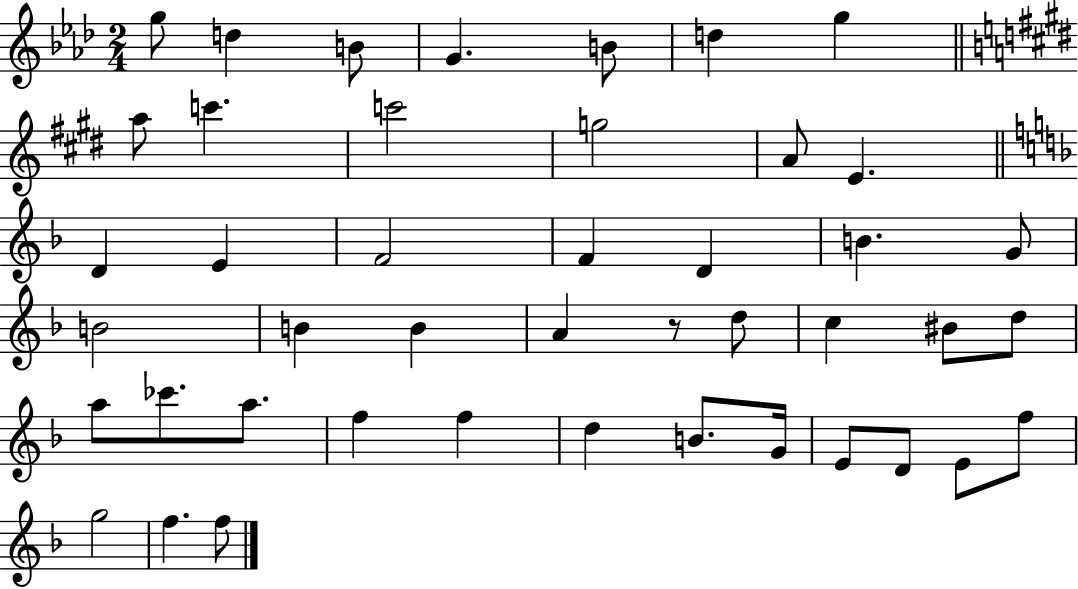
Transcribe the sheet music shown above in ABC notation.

X:1
T:
M:2/4
L:1/8
K:Ab
g =d2 =B | G3 =B | =d2 g2 ||
K:E
a =c'3 | =c'4 | =g4 | A E3 ||
K:Dm
D2 E2 | F4 | F2 D2 | =B3 G |
=B4 | =B2 =B2 | A2 z d | c2 ^B d |
a _c'3/2 a3/2 | f2 f2 | d2 =B3/2 G/2 | E D E f |
g4 | f3 f |]